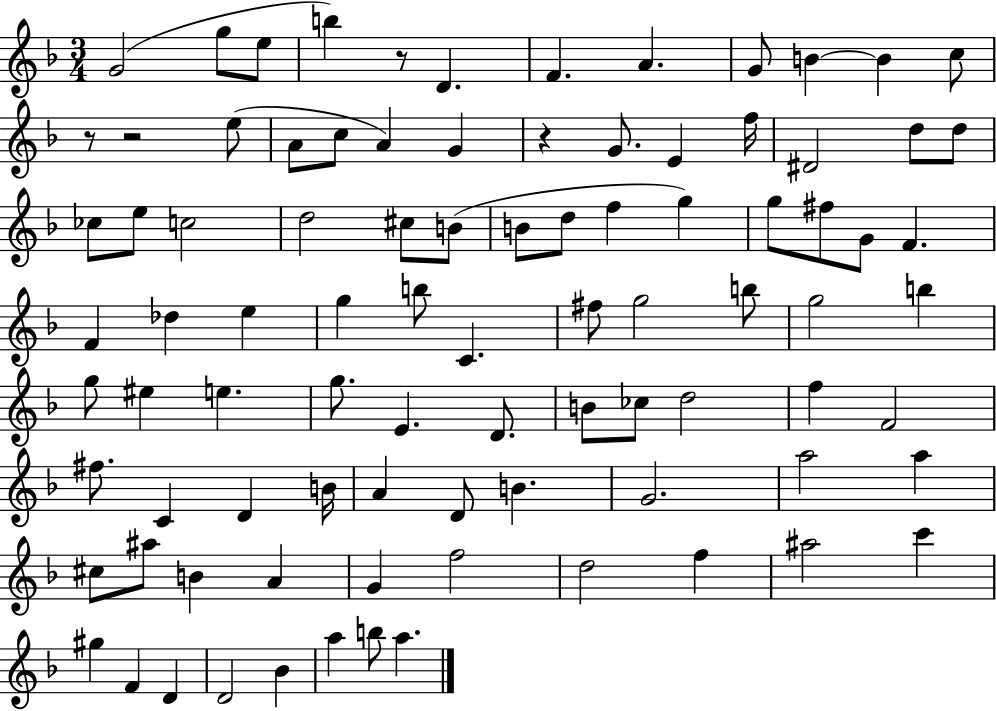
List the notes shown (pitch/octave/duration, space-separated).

G4/h G5/e E5/e B5/q R/e D4/q. F4/q. A4/q. G4/e B4/q B4/q C5/e R/e R/h E5/e A4/e C5/e A4/q G4/q R/q G4/e. E4/q F5/s D#4/h D5/e D5/e Cb5/e E5/e C5/h D5/h C#5/e B4/e B4/e D5/e F5/q G5/q G5/e F#5/e G4/e F4/q. F4/q Db5/q E5/q G5/q B5/e C4/q. F#5/e G5/h B5/e G5/h B5/q G5/e E#5/q E5/q. G5/e. E4/q. D4/e. B4/e Cb5/e D5/h F5/q F4/h F#5/e. C4/q D4/q B4/s A4/q D4/e B4/q. G4/h. A5/h A5/q C#5/e A#5/e B4/q A4/q G4/q F5/h D5/h F5/q A#5/h C6/q G#5/q F4/q D4/q D4/h Bb4/q A5/q B5/e A5/q.